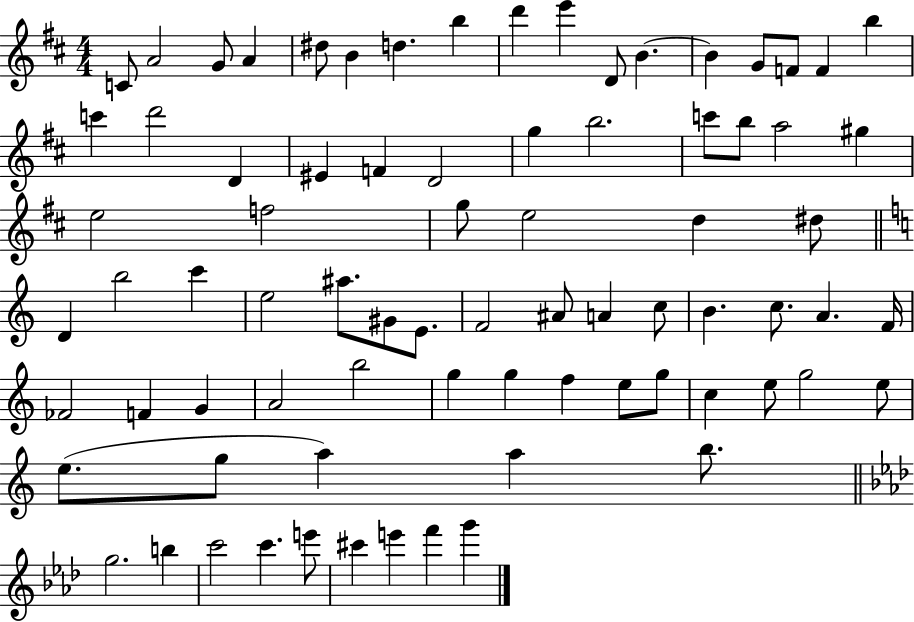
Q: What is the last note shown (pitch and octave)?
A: G6